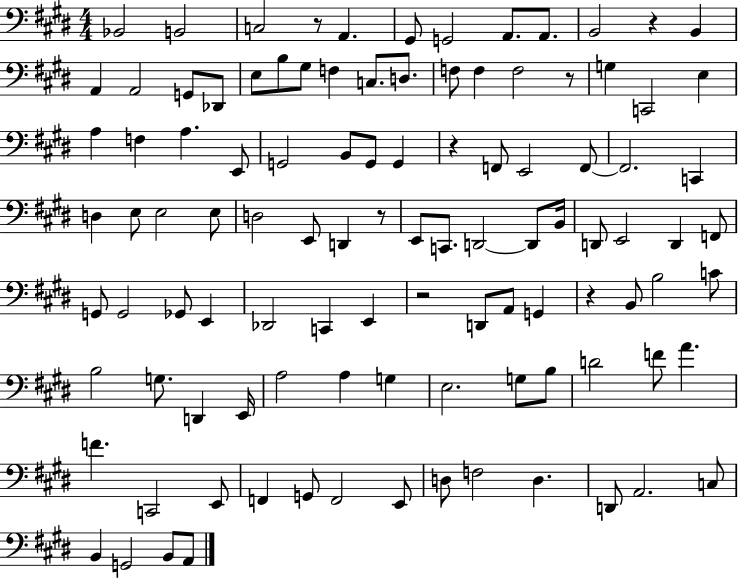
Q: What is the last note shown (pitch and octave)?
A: A2